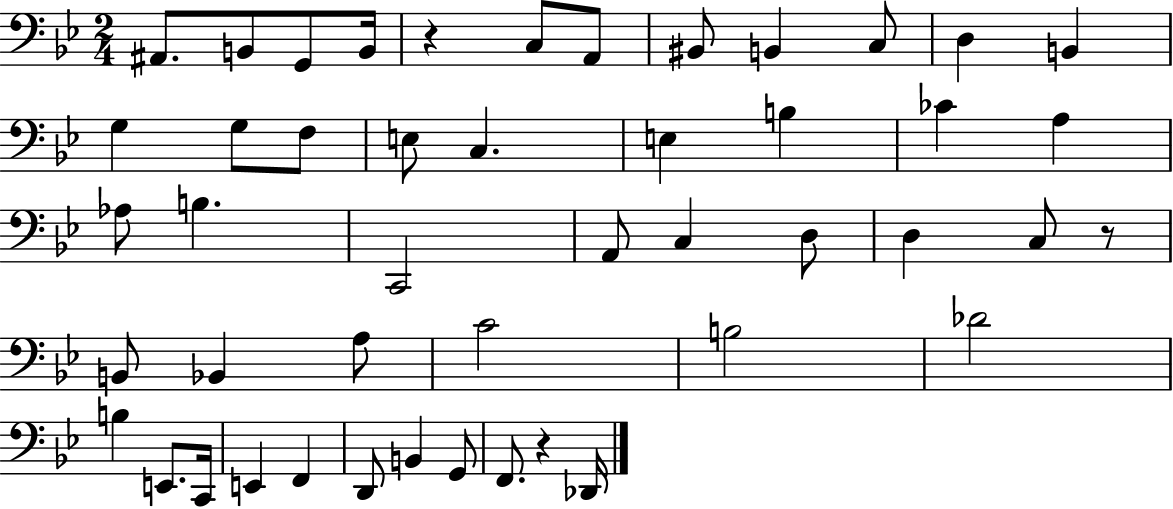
X:1
T:
M:2/4
L:1/8
K:Bb clef=bass
^A,,3/2 =B,, G,, =B,,/2 | z2 C, A,, | ^B,, =B,,2 C, | D,2 =B,,2 |
G,2 G, F, | =E, C,3 | =E,2 =B,2 | _C2 A,2 |
_A, =B,3 | C,,4 | A,, C,2 D, | D,2 C, z |
=B,, _B,,2 A, | C4 | =B,4 | _D4 |
=B,2 =E,,3/2 C,,/2 | =E,,2 F,,2 | D,, =B,,2 G,, | F,,3/2 z2 _D,,/2 |]